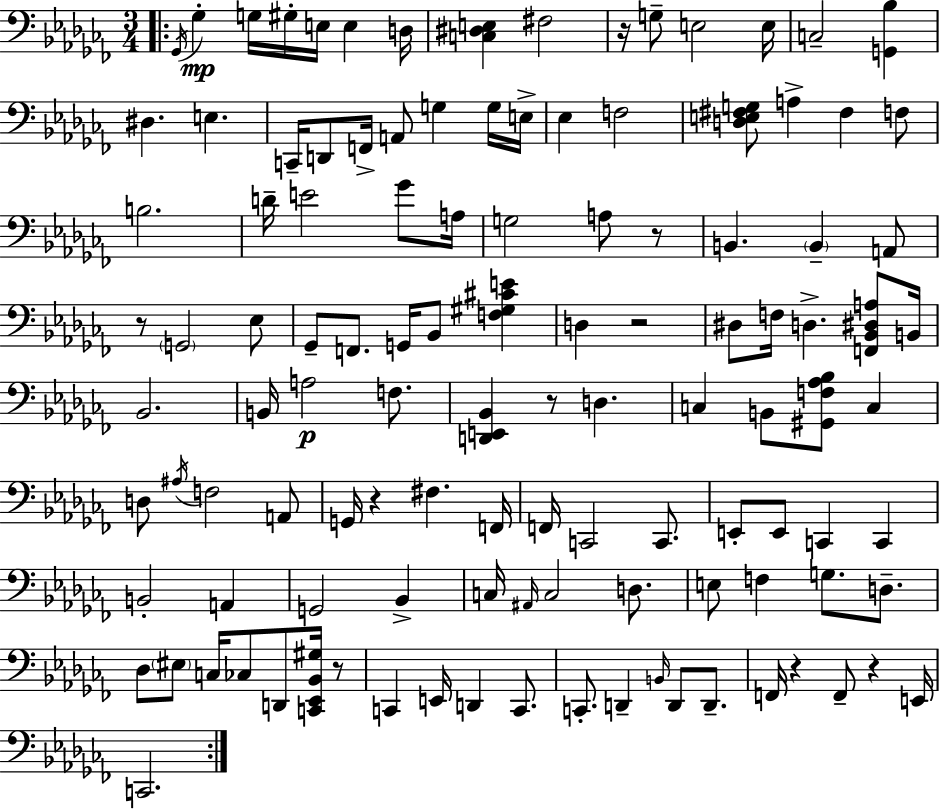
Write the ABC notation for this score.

X:1
T:
M:3/4
L:1/8
K:Abm clef=bass
|: {/G,,/2} !mp!.G,2 =G,/2 .^G,/2 =E,/2 =E,2 =D,/2 | [=C,^D,=E,]2 ^F,4 | z/2 !tenuto!=G, =E,4 =E,/2 | !tenuto!=C,4 [=G,,B,]2 |
^D,3 =E,3 | !tenuto!=C,,/2 =D,, !accent!=F,,/2 =A,, =G,2 =G,/2 !accent!=E,/2 | E,2 =F,4 | [=D,=E,^F,=G,] !accent!=A,2 ^F,2 =F, |
=B,6 | !tenuto!=D/2 =E4 G =A,/2 | =G,4 =A, z | =B,,3 !tenuto!=B,,2 =A,, |
z =G,,4 E, | !tenuto!G,, =F,,3/2 =G,,/2 B,, [=F,^G,^C=E]2 | =D,2 z4 | ^D, =F,/2 !accent!=D,3 [=F,,B,,^D,=A,] =B,,/2 |
B,,6 | =B,,/2 !p!=A,4 =F,3/2 | [=D,,=E,,B,,]2 z =D,3 | =C,2 =B,, [^G,,=F,A,_B,] =C,2 |
=D, {/^A,/2} =F,4 =A,, | =G,,/2 z2 ^F,3 =F,,/2 | =F,,/2 =C,,4 =C,,3/2 | .=E,, =E,, =C,,2 =C,,2 |
.=B,,4 =A,,2 | =G,,4 !accent!B,,2 | =C,/2 {^A,,/2} =C,4 =D,3/2 | =E, =F,2 =G,3/2 !tenuto!=D,3/2 |
D, ^E, =C,/2 _C, =D,, [=C,,_E,,B,,^G,]/2 z | =C,,2 =E,,/2 =D,,2 =C,,3/2 | .=C,,3/2 !tenuto!=D,,2 {=B,,/2} =D,, !tenuto!=D,,3/2 | =F,,/2 z2 !tenuto!=F,, z2 =E,,/2 |
=C,,6 :|